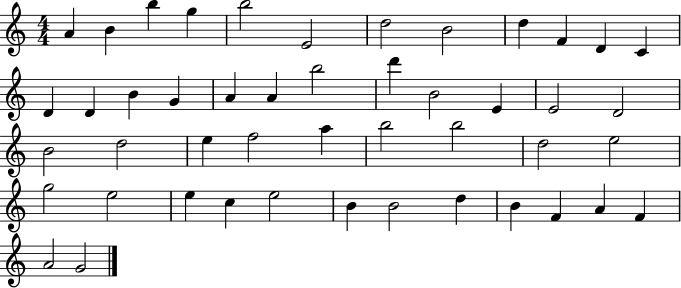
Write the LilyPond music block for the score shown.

{
  \clef treble
  \numericTimeSignature
  \time 4/4
  \key c \major
  a'4 b'4 b''4 g''4 | b''2 e'2 | d''2 b'2 | d''4 f'4 d'4 c'4 | \break d'4 d'4 b'4 g'4 | a'4 a'4 b''2 | d'''4 b'2 e'4 | e'2 d'2 | \break b'2 d''2 | e''4 f''2 a''4 | b''2 b''2 | d''2 e''2 | \break g''2 e''2 | e''4 c''4 e''2 | b'4 b'2 d''4 | b'4 f'4 a'4 f'4 | \break a'2 g'2 | \bar "|."
}